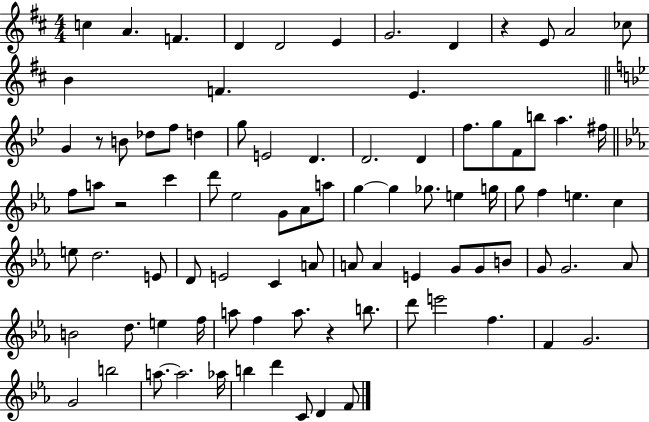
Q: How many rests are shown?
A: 4